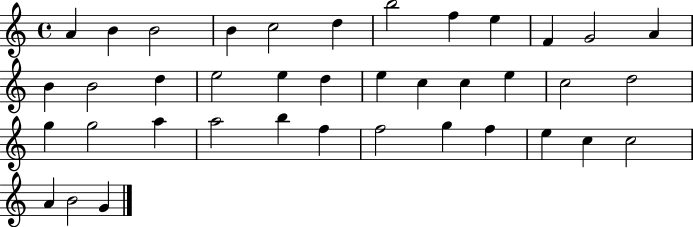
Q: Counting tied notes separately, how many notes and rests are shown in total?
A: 39